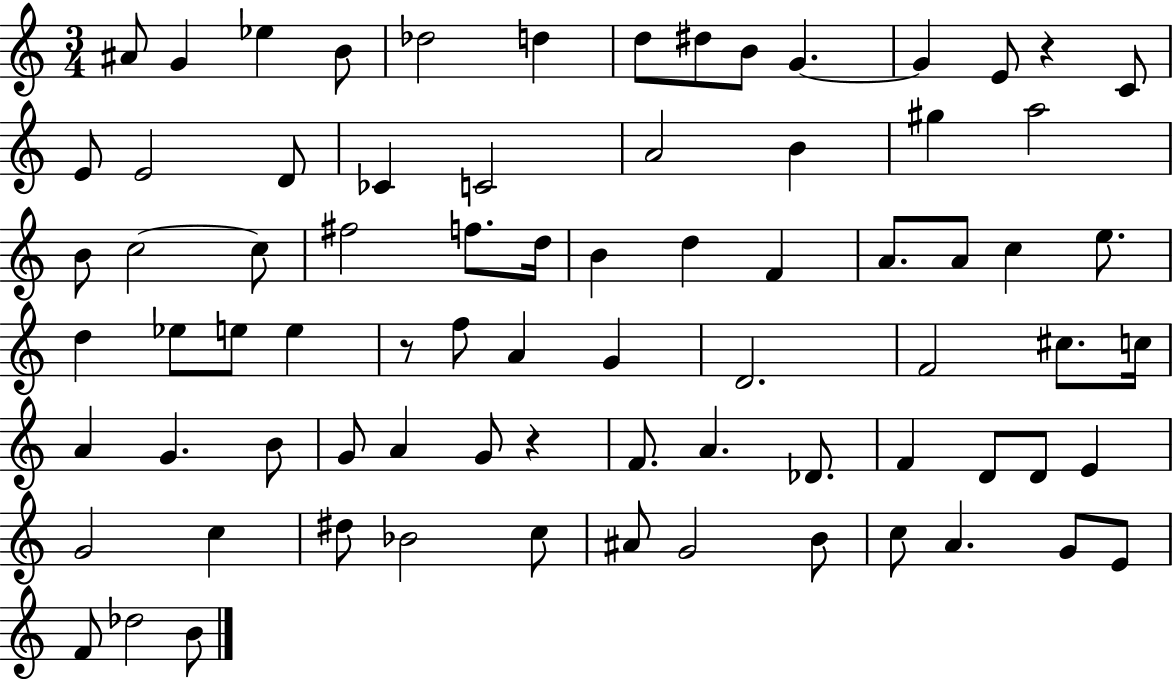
A#4/e G4/q Eb5/q B4/e Db5/h D5/q D5/e D#5/e B4/e G4/q. G4/q E4/e R/q C4/e E4/e E4/h D4/e Cb4/q C4/h A4/h B4/q G#5/q A5/h B4/e C5/h C5/e F#5/h F5/e. D5/s B4/q D5/q F4/q A4/e. A4/e C5/q E5/e. D5/q Eb5/e E5/e E5/q R/e F5/e A4/q G4/q D4/h. F4/h C#5/e. C5/s A4/q G4/q. B4/e G4/e A4/q G4/e R/q F4/e. A4/q. Db4/e. F4/q D4/e D4/e E4/q G4/h C5/q D#5/e Bb4/h C5/e A#4/e G4/h B4/e C5/e A4/q. G4/e E4/e F4/e Db5/h B4/e